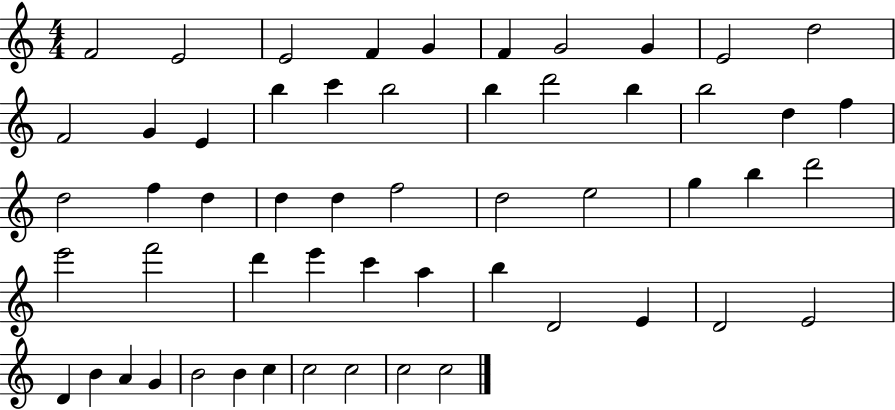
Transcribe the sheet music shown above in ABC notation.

X:1
T:
M:4/4
L:1/8
K:C
F4 E4 | E4 F2 G2 | F2 G4 G2 | E4 d4 |
F4 G2 E2 | b2 c'2 b4 | b2 d'4 b2 | b4 d2 f2 |
d4 f2 d2 | d2 d2 f4 | d4 e4 | g2 b2 d'4 |
e'4 f'4 | d'2 e'2 c'2 a2 | b2 D4 E2 | D4 E4 |
D2 B2 A2 G2 | B4 B2 c2 | c4 c4 | c4 c4 |]